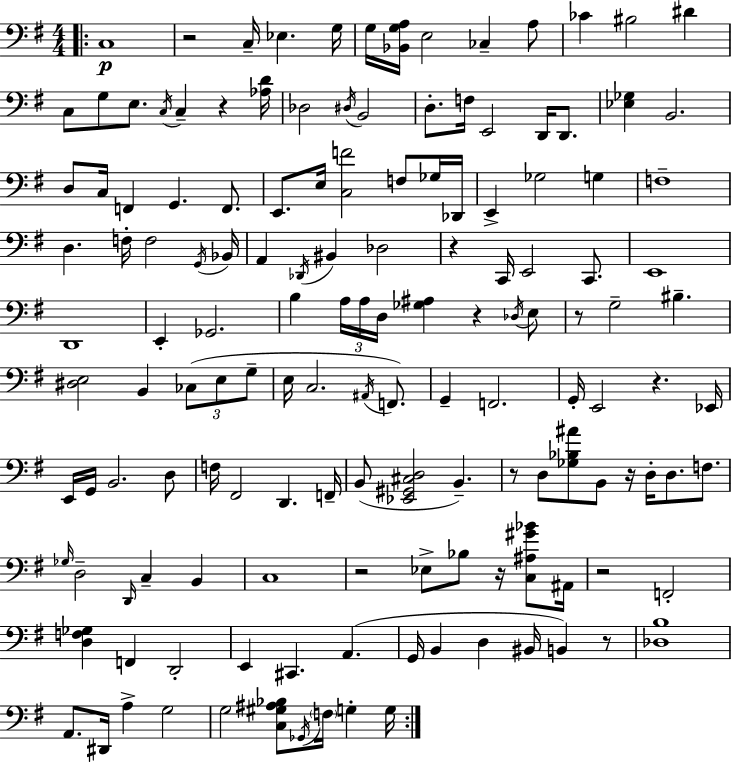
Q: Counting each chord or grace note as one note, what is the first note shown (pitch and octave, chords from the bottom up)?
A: C3